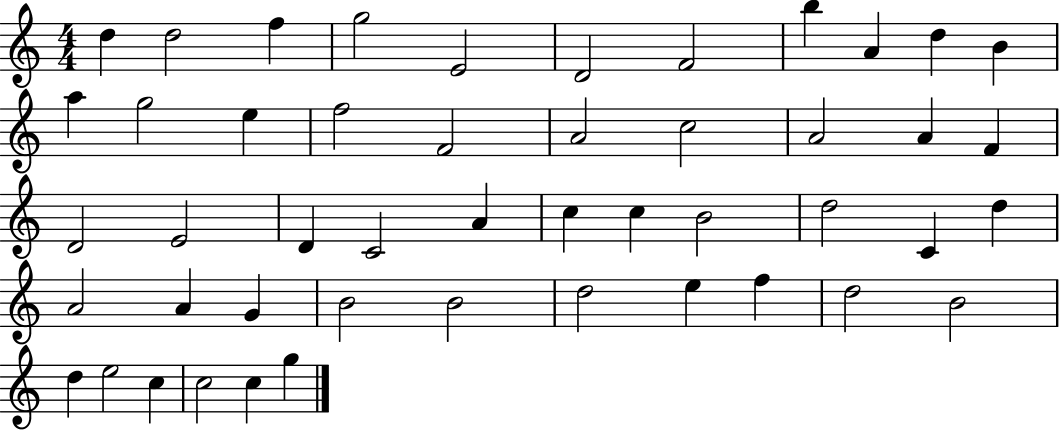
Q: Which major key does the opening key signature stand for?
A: C major